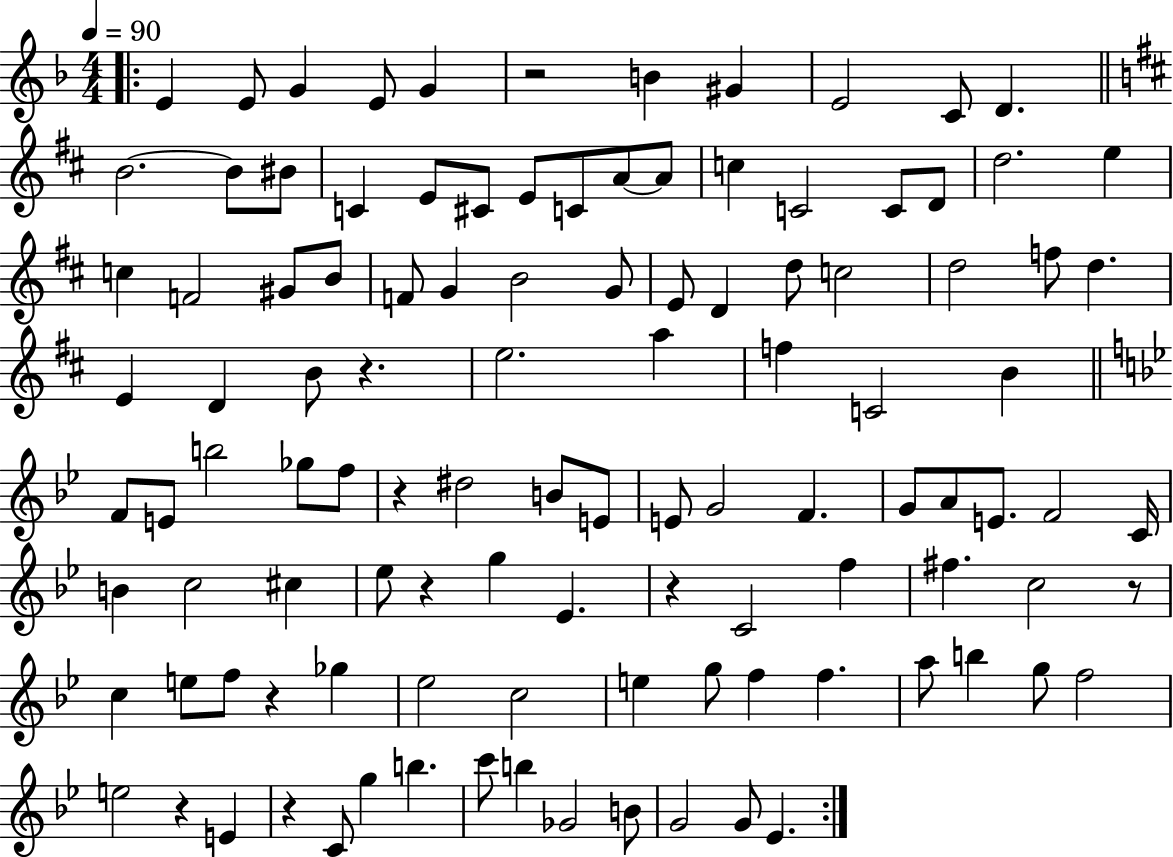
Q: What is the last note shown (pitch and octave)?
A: Eb4